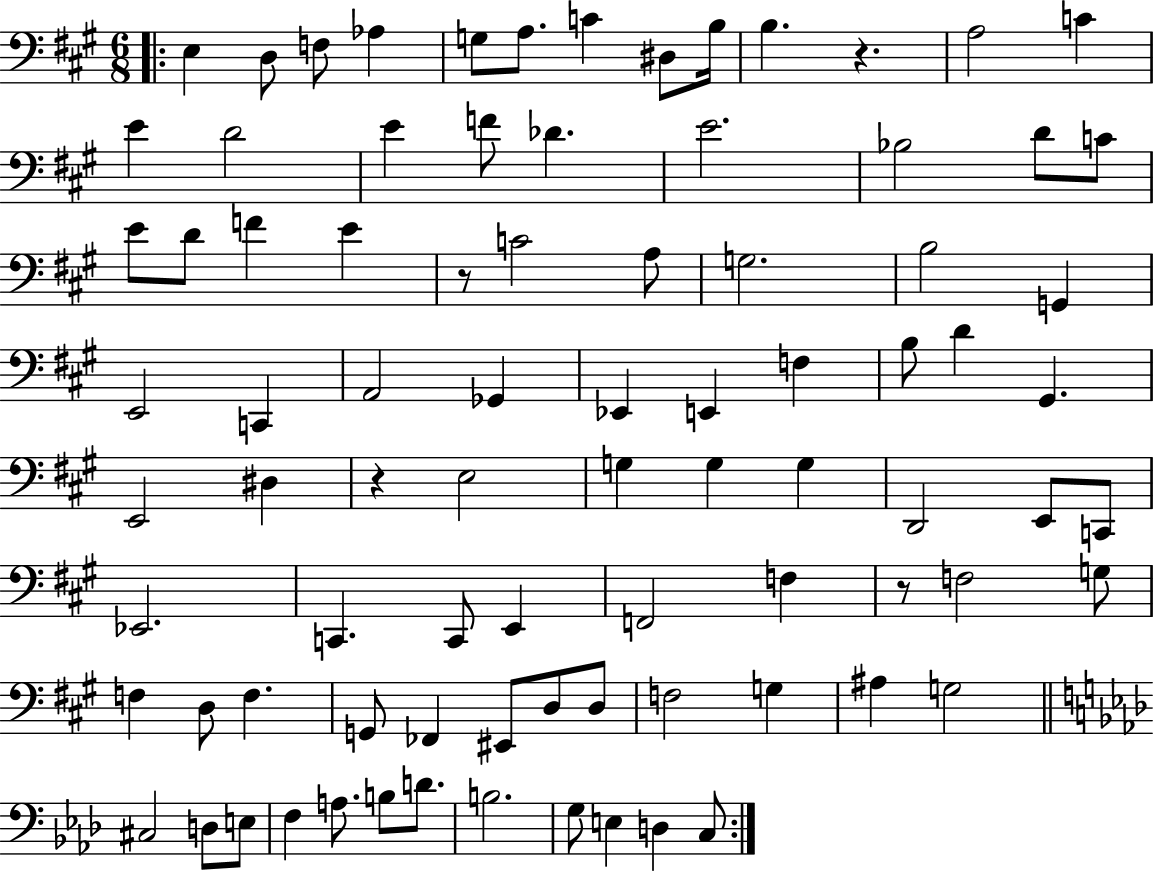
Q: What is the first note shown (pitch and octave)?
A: E3